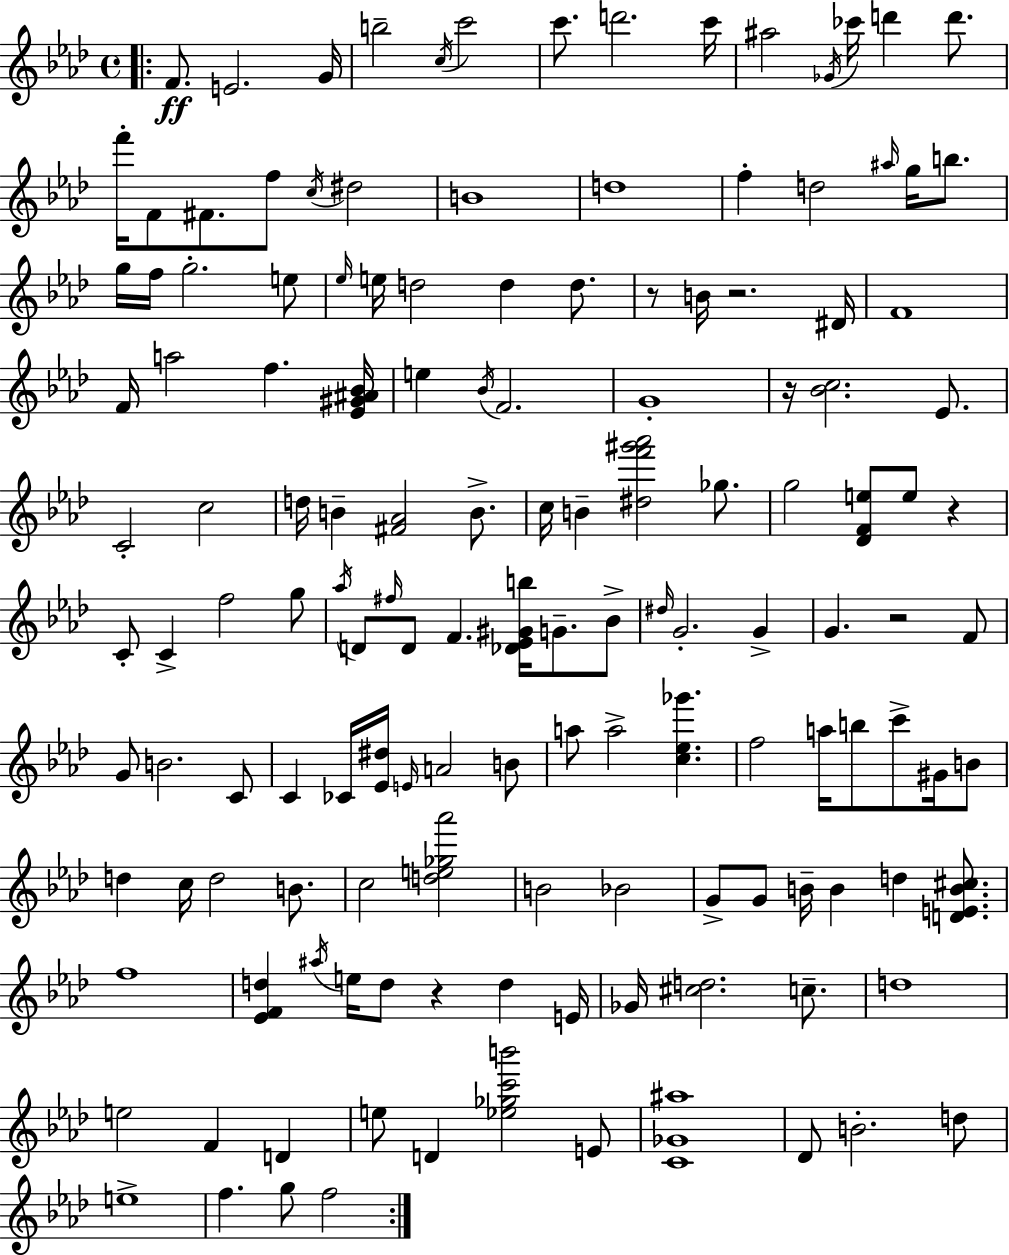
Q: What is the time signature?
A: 4/4